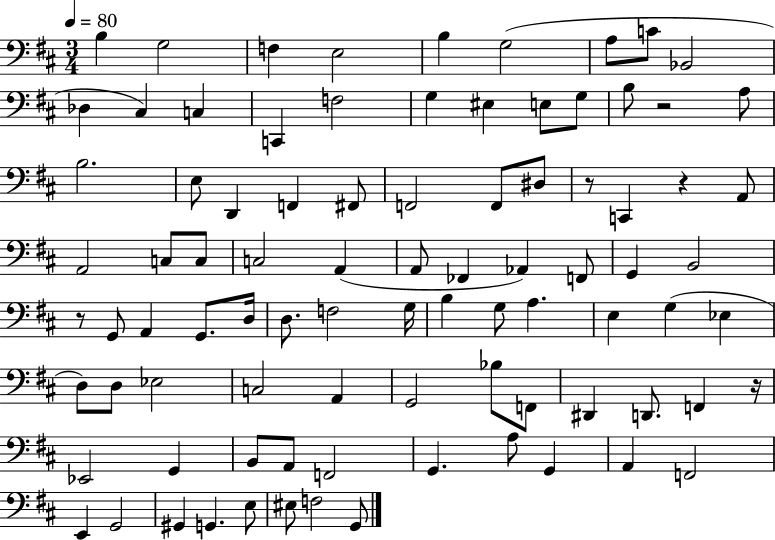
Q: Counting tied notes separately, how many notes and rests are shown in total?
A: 88